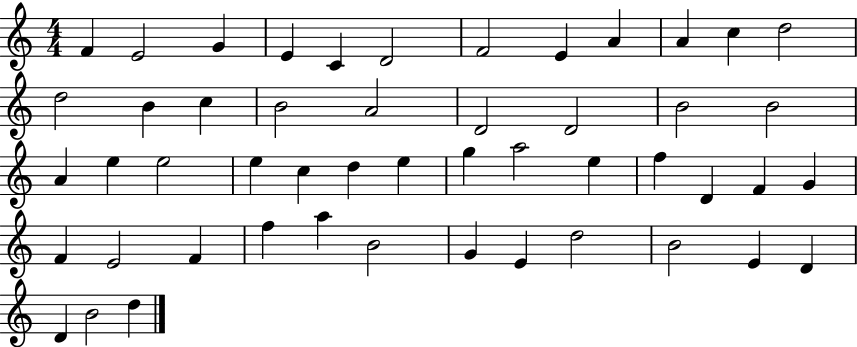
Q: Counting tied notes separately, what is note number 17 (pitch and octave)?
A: A4